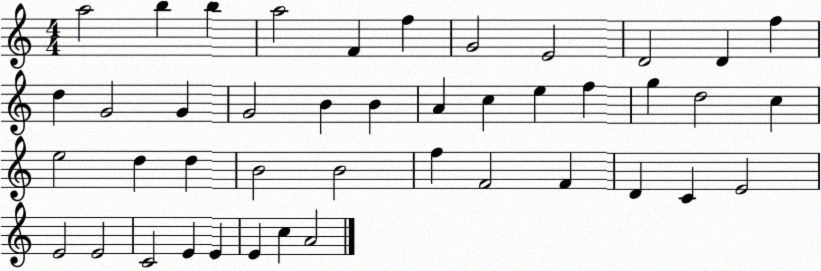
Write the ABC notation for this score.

X:1
T:
M:4/4
L:1/8
K:C
a4 b2 b2 | a4 F2 f2 | G4 E4 | D4 D2 f2 |
d2 G4 G2 | G4 B2 B2 | A2 c2 e2 f2 | g2 d4 c2 |
e4 d2 d2 | B4 B4 | f2 F4 F2 | D2 C2 E4 |
E4 E4 | C4 E2 E2 | E2 c2 A4 |]